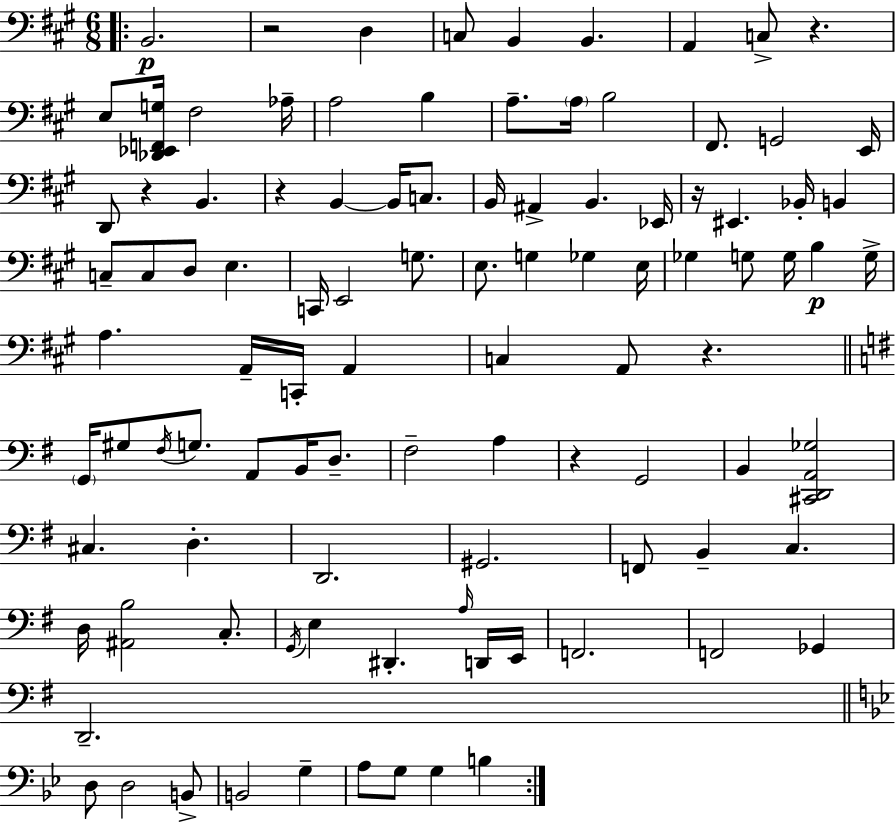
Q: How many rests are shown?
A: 7